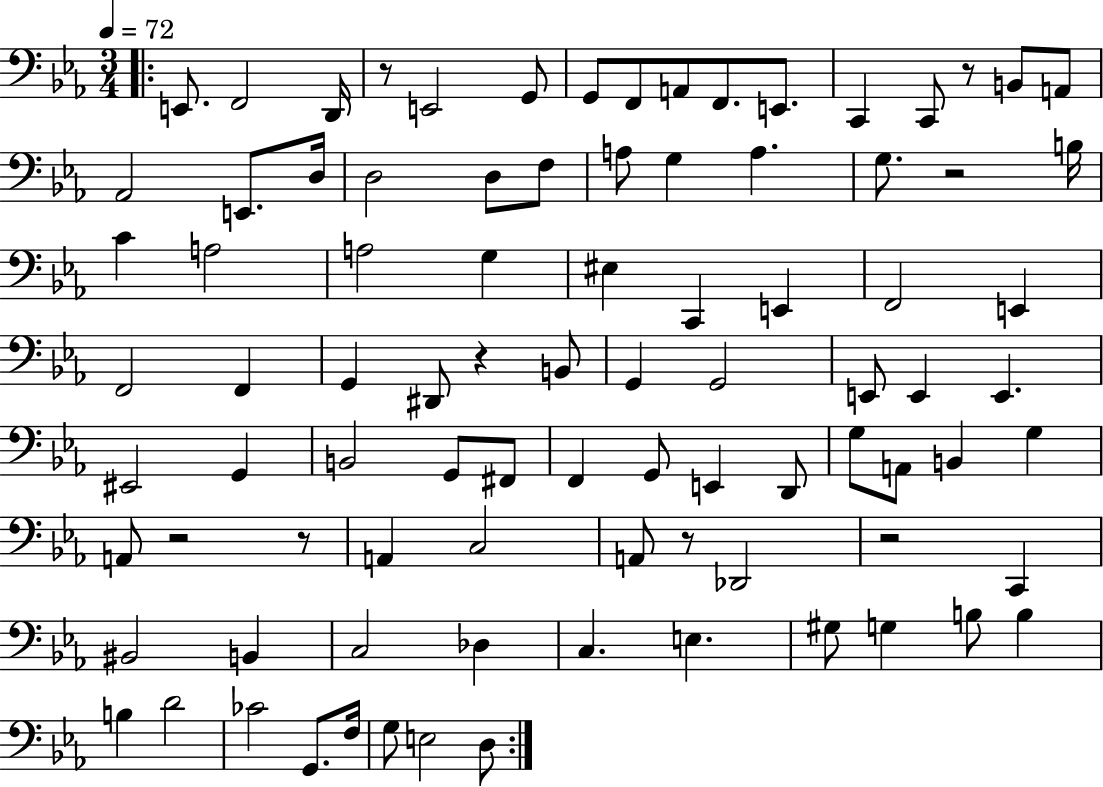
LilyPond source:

{
  \clef bass
  \numericTimeSignature
  \time 3/4
  \key ees \major
  \tempo 4 = 72
  \repeat volta 2 { \bar ".|:" e,8. f,2 d,16 | r8 e,2 g,8 | g,8 f,8 a,8 f,8. e,8. | c,4 c,8 r8 b,8 a,8 | \break aes,2 e,8. d16 | d2 d8 f8 | a8 g4 a4. | g8. r2 b16 | \break c'4 a2 | a2 g4 | eis4 c,4 e,4 | f,2 e,4 | \break f,2 f,4 | g,4 dis,8 r4 b,8 | g,4 g,2 | e,8 e,4 e,4. | \break eis,2 g,4 | b,2 g,8 fis,8 | f,4 g,8 e,4 d,8 | g8 a,8 b,4 g4 | \break a,8 r2 r8 | a,4 c2 | a,8 r8 des,2 | r2 c,4 | \break bis,2 b,4 | c2 des4 | c4. e4. | gis8 g4 b8 b4 | \break b4 d'2 | ces'2 g,8. f16 | g8 e2 d8 | }
}